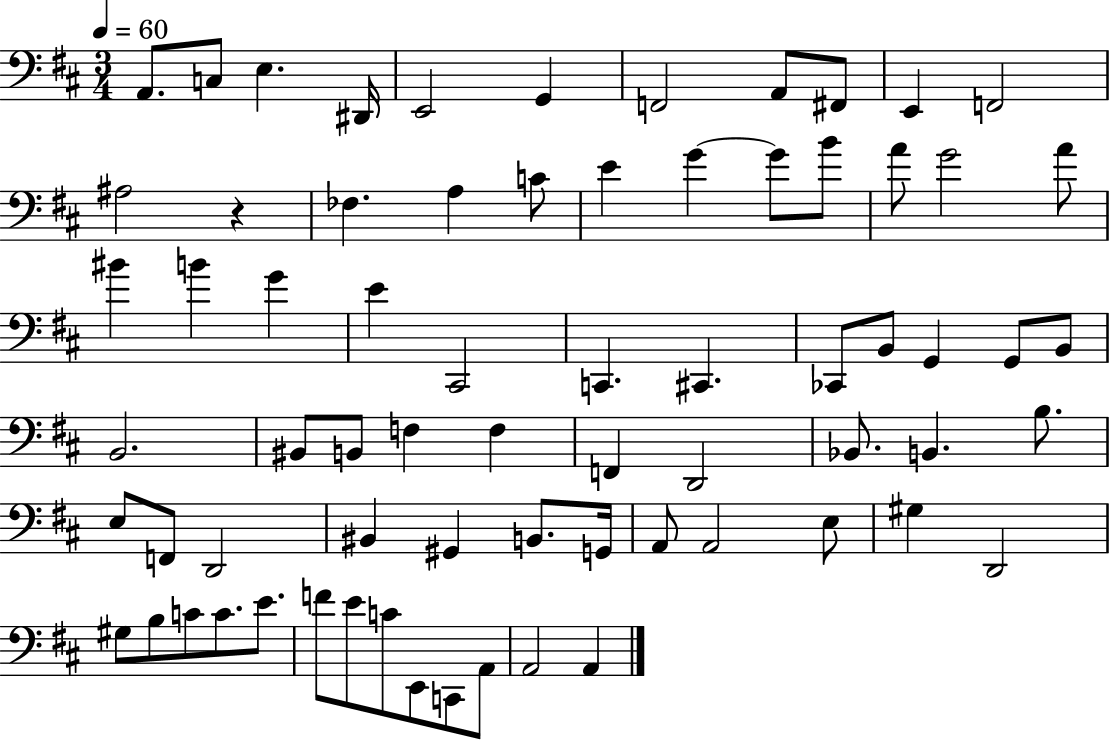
{
  \clef bass
  \numericTimeSignature
  \time 3/4
  \key d \major
  \tempo 4 = 60
  a,8. c8 e4. dis,16 | e,2 g,4 | f,2 a,8 fis,8 | e,4 f,2 | \break ais2 r4 | fes4. a4 c'8 | e'4 g'4~ g'8 b'8 | a'8 g'2 a'8 | \break bis'4 b'4 g'4 | e'4 cis,2 | c,4. cis,4. | ces,8 b,8 g,4 g,8 b,8 | \break b,2. | bis,8 b,8 f4 f4 | f,4 d,2 | bes,8. b,4. b8. | \break e8 f,8 d,2 | bis,4 gis,4 b,8. g,16 | a,8 a,2 e8 | gis4 d,2 | \break gis8 b8 c'8 c'8. e'8. | f'8 e'8 c'8 e,8 c,8 a,8 | a,2 a,4 | \bar "|."
}